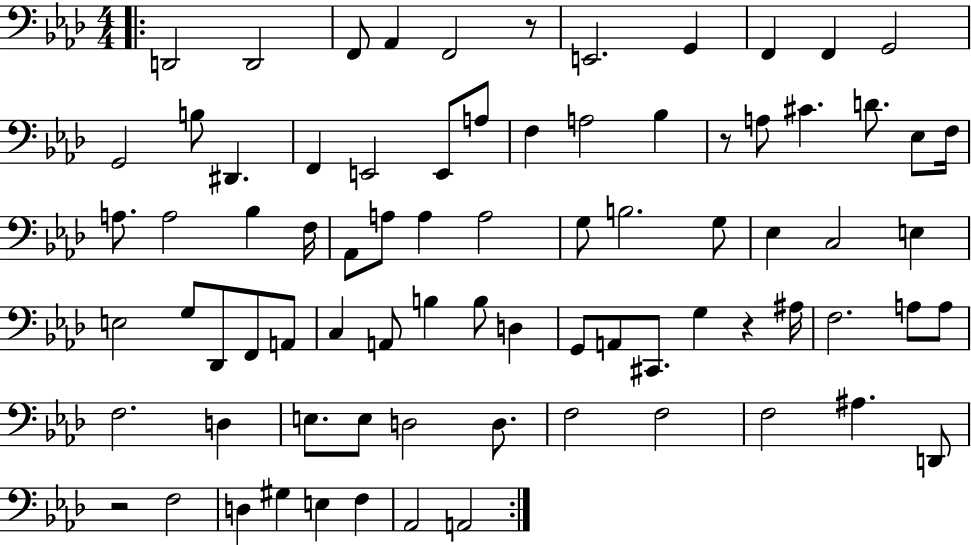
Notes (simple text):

D2/h D2/h F2/e Ab2/q F2/h R/e E2/h. G2/q F2/q F2/q G2/h G2/h B3/e D#2/q. F2/q E2/h E2/e A3/e F3/q A3/h Bb3/q R/e A3/e C#4/q. D4/e. Eb3/e F3/s A3/e. A3/h Bb3/q F3/s Ab2/e A3/e A3/q A3/h G3/e B3/h. G3/e Eb3/q C3/h E3/q E3/h G3/e Db2/e F2/e A2/e C3/q A2/e B3/q B3/e D3/q G2/e A2/e C#2/e. G3/q R/q A#3/s F3/h. A3/e A3/e F3/h. D3/q E3/e. E3/e D3/h D3/e. F3/h F3/h F3/h A#3/q. D2/e R/h F3/h D3/q G#3/q E3/q F3/q Ab2/h A2/h